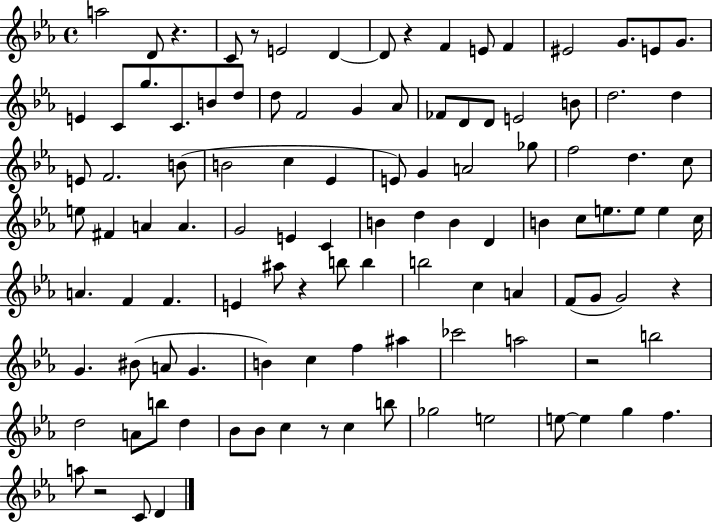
{
  \clef treble
  \time 4/4
  \defaultTimeSignature
  \key ees \major
  a''2 d'8 r4. | c'8 r8 e'2 d'4~ | d'8 r4 f'4 e'8 f'4 | eis'2 g'8. e'8 g'8. | \break e'4 c'8 g''8. c'8. b'8 d''8 | d''8 f'2 g'4 aes'8 | fes'8 d'8 d'8 e'2 b'8 | d''2. d''4 | \break e'8 f'2. b'8( | b'2 c''4 ees'4 | e'8) g'4 a'2 ges''8 | f''2 d''4. c''8 | \break e''8 fis'4 a'4 a'4. | g'2 e'4 c'4 | b'4 d''4 b'4 d'4 | b'4 c''8 e''8. e''8 e''4 c''16 | \break a'4. f'4 f'4. | e'4 ais''8 r4 b''8 b''4 | b''2 c''4 a'4 | f'8( g'8 g'2) r4 | \break g'4. bis'8( a'8 g'4. | b'4) c''4 f''4 ais''4 | ces'''2 a''2 | r2 b''2 | \break d''2 a'8 b''8 d''4 | bes'8 bes'8 c''4 r8 c''4 b''8 | ges''2 e''2 | e''8~ e''4 g''4 f''4. | \break a''8 r2 c'8 d'4 | \bar "|."
}